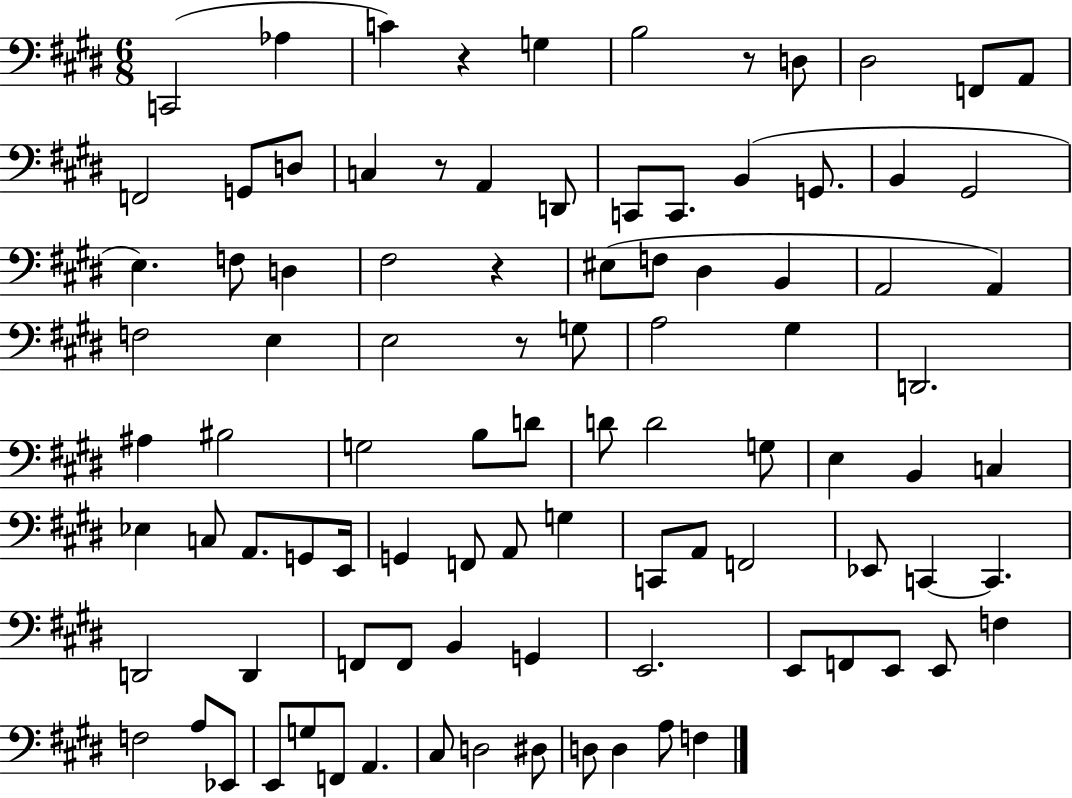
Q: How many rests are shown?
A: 5